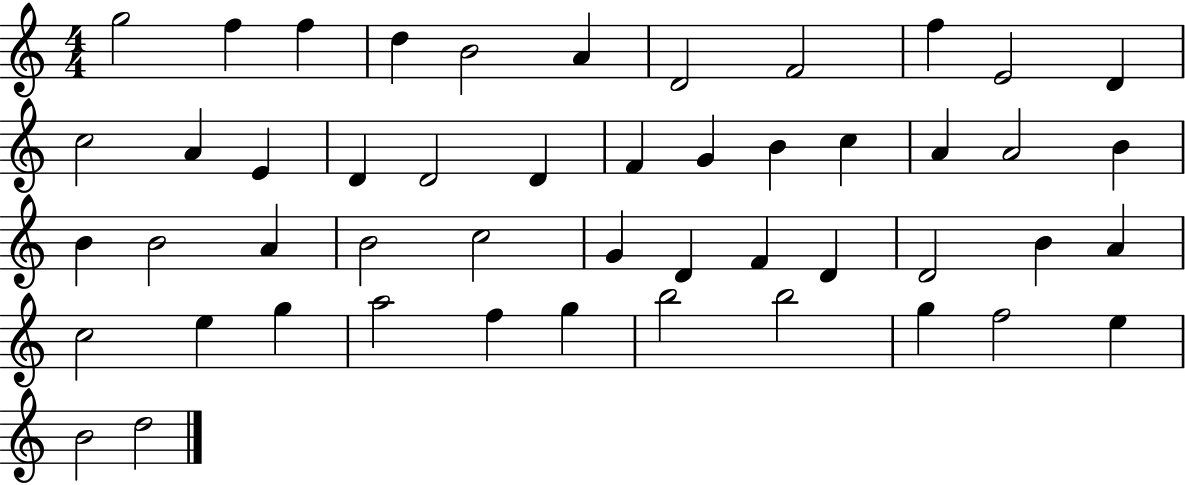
X:1
T:
M:4/4
L:1/8
K:C
g4 f2 f2 | d2 B4 A2 | D4 F4 | f2 E4 D2 |
c4 A2 E2 | D2 D4 D2 | F2 G2 B2 c2 | A2 A4 B2 |
B2 B4 A2 | B4 c4 | G2 D2 F2 D2 | D4 B2 A2 |
c4 e2 g2 | a4 f2 g2 | b4 b4 | g2 f4 e2 |
B4 d4 |]